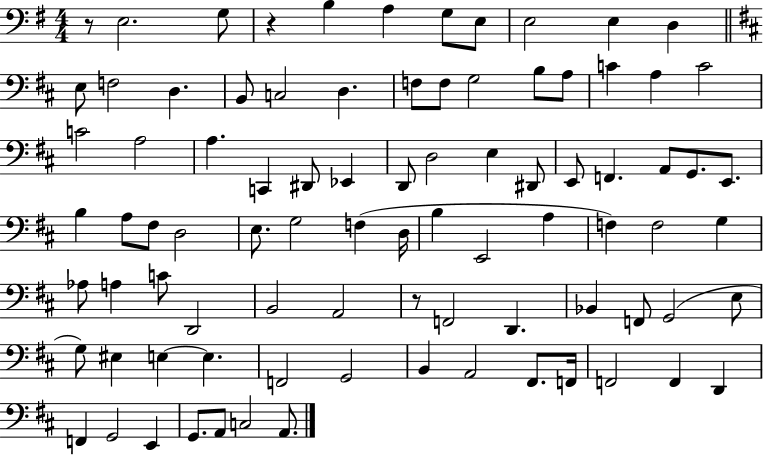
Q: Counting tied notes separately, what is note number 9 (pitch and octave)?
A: D3